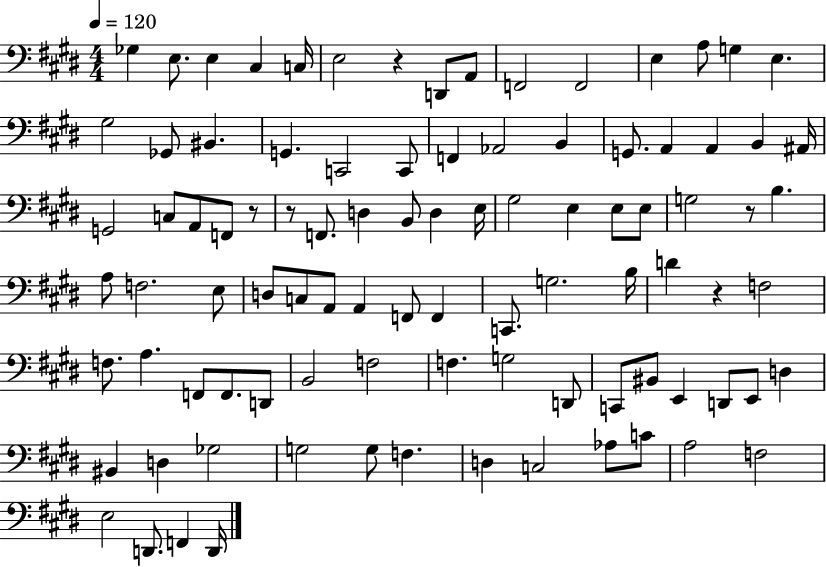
X:1
T:
M:4/4
L:1/8
Q:1/4=120
K:E clef=bass
_G,2 E,3/2 E,2 C,2 =C,/2 | E,4 z2 =D,, A,, | =F,,4 =F,,4 | E,2 A, =G,2 E,3 |
G,4 _G,, ^B,,3 | =G,,3 =C,,4 =C,, | =F,,2 _A,,4 B,,2 | =G,,3/2 A,,2 A,,2 B,,2 ^A,,/2 |
=G,,4 =C, A,, =F,, z | z =F,,3/2 =D,2 B,, =D,2 E,/2 | G,4 E,2 E, E, | =G,4 z B,3 |
A, =F,6 E, | =D, =C, A,, A,,2 =F,, =F,,2 | =C,,3/2 =G,6 B,/2 | =D2 z2 =F,4 |
=F,3/2 A,3 =F,, =F,,3/2 =D,, | B,,4 =F,4 | =F,3 =G,4 =D,, | =C,, ^B,, E,,2 =D,, E,, =D,2 |
^B,,2 =D,2 _G,4 | =G,4 =G, =F,3 | =D,2 =C,4 _A, =C | A,4 =F,4 |
E,4 =D,,3/2 =F,,2 =D,,/2 |]